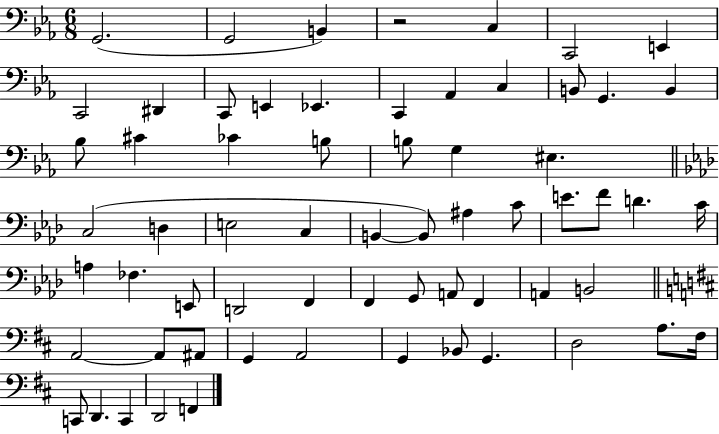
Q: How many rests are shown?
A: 1